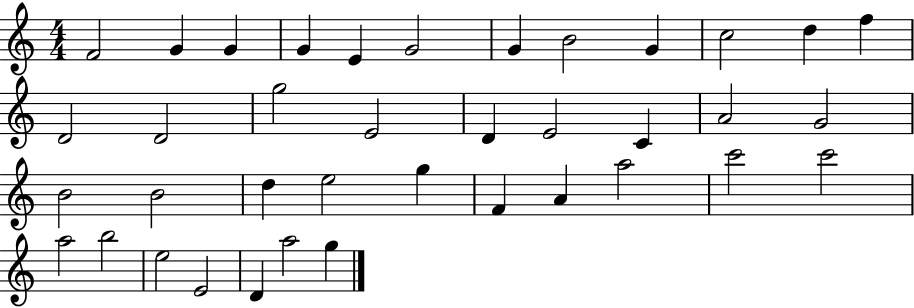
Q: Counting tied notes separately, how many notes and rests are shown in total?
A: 38